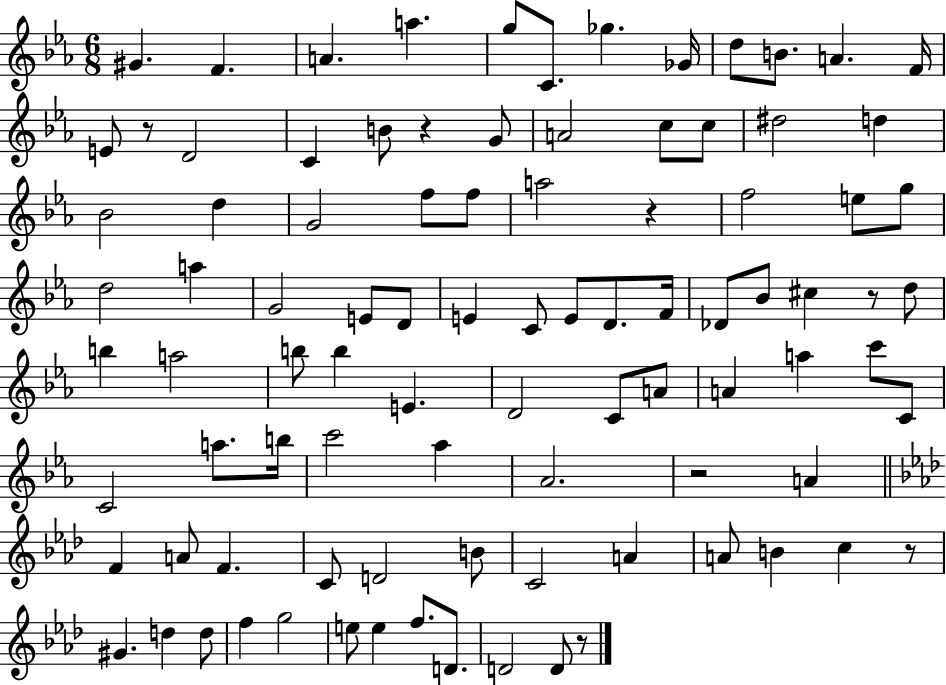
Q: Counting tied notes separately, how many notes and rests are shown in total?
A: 93